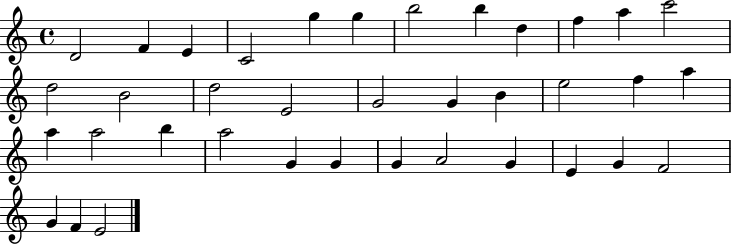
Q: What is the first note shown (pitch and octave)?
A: D4